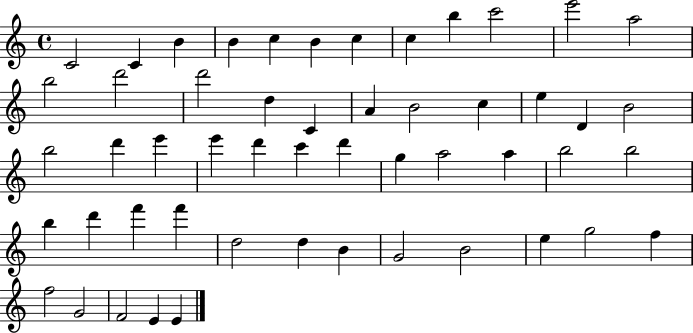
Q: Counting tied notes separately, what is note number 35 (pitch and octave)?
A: B5